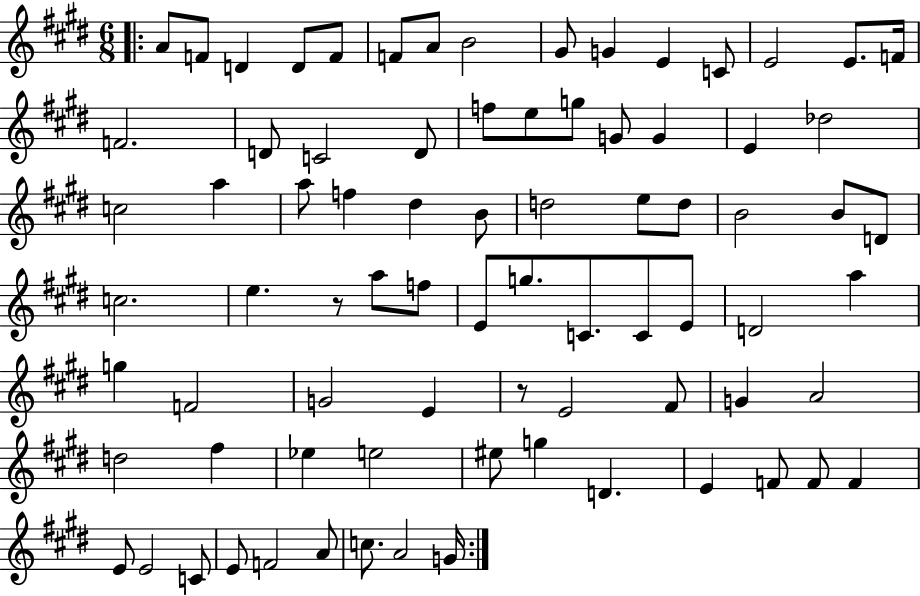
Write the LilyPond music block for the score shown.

{
  \clef treble
  \numericTimeSignature
  \time 6/8
  \key e \major
  \repeat volta 2 { \bar ".|:" a'8 f'8 d'4 d'8 f'8 | f'8 a'8 b'2 | gis'8 g'4 e'4 c'8 | e'2 e'8. f'16 | \break f'2. | d'8 c'2 d'8 | f''8 e''8 g''8 g'8 g'4 | e'4 des''2 | \break c''2 a''4 | a''8 f''4 dis''4 b'8 | d''2 e''8 d''8 | b'2 b'8 d'8 | \break c''2. | e''4. r8 a''8 f''8 | e'8 g''8. c'8. c'8 e'8 | d'2 a''4 | \break g''4 f'2 | g'2 e'4 | r8 e'2 fis'8 | g'4 a'2 | \break d''2 fis''4 | ees''4 e''2 | eis''8 g''4 d'4. | e'4 f'8 f'8 f'4 | \break e'8 e'2 c'8 | e'8 f'2 a'8 | c''8. a'2 g'16 | }
}